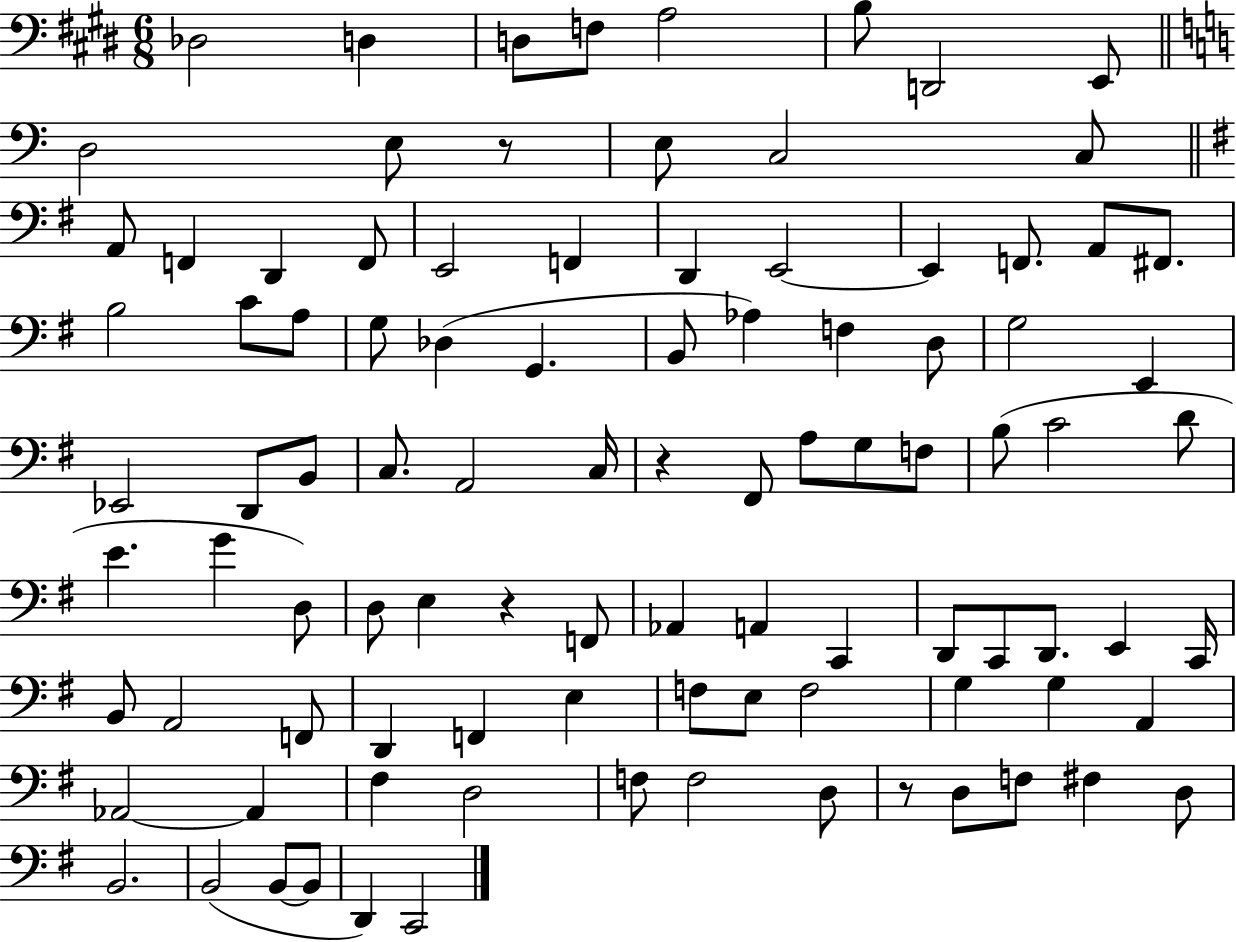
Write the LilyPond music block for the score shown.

{
  \clef bass
  \numericTimeSignature
  \time 6/8
  \key e \major
  des2 d4 | d8 f8 a2 | b8 d,2 e,8 | \bar "||" \break \key c \major d2 e8 r8 | e8 c2 c8 | \bar "||" \break \key g \major a,8 f,4 d,4 f,8 | e,2 f,4 | d,4 e,2~ | e,4 f,8. a,8 fis,8. | \break b2 c'8 a8 | g8 des4( g,4. | b,8 aes4) f4 d8 | g2 e,4 | \break ees,2 d,8 b,8 | c8. a,2 c16 | r4 fis,8 a8 g8 f8 | b8( c'2 d'8 | \break e'4. g'4 d8) | d8 e4 r4 f,8 | aes,4 a,4 c,4 | d,8 c,8 d,8. e,4 c,16 | \break b,8 a,2 f,8 | d,4 f,4 e4 | f8 e8 f2 | g4 g4 a,4 | \break aes,2~ aes,4 | fis4 d2 | f8 f2 d8 | r8 d8 f8 fis4 d8 | \break b,2. | b,2( b,8~ b,8 | d,4) c,2 | \bar "|."
}